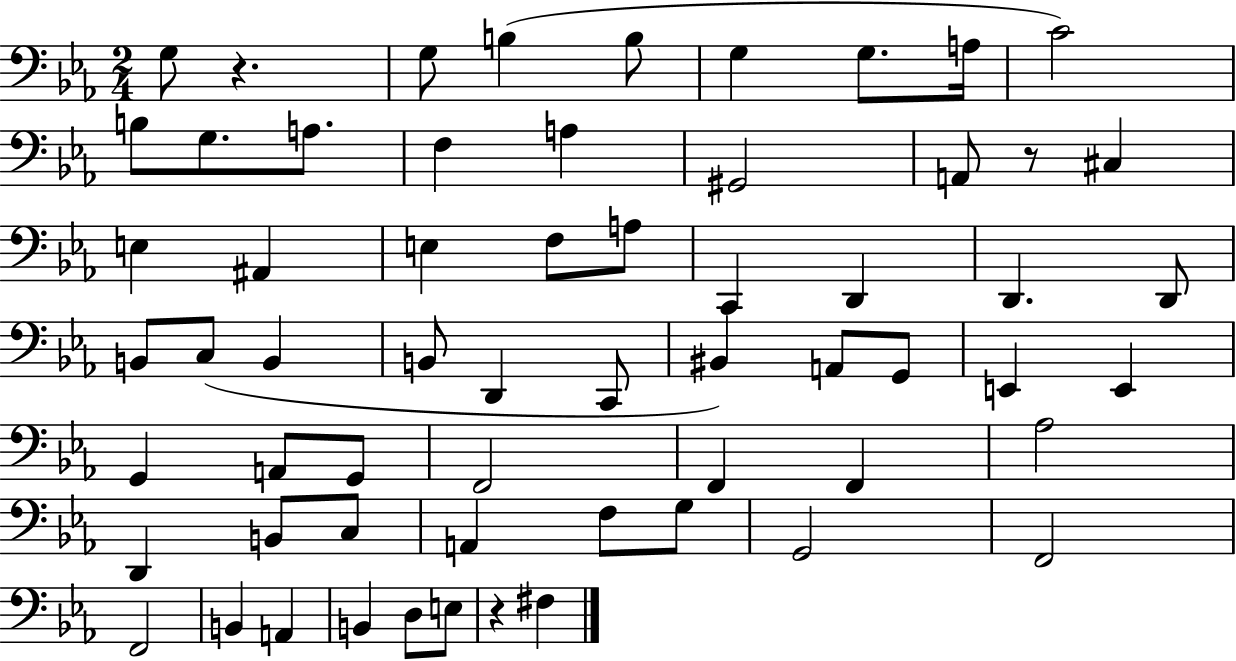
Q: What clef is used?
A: bass